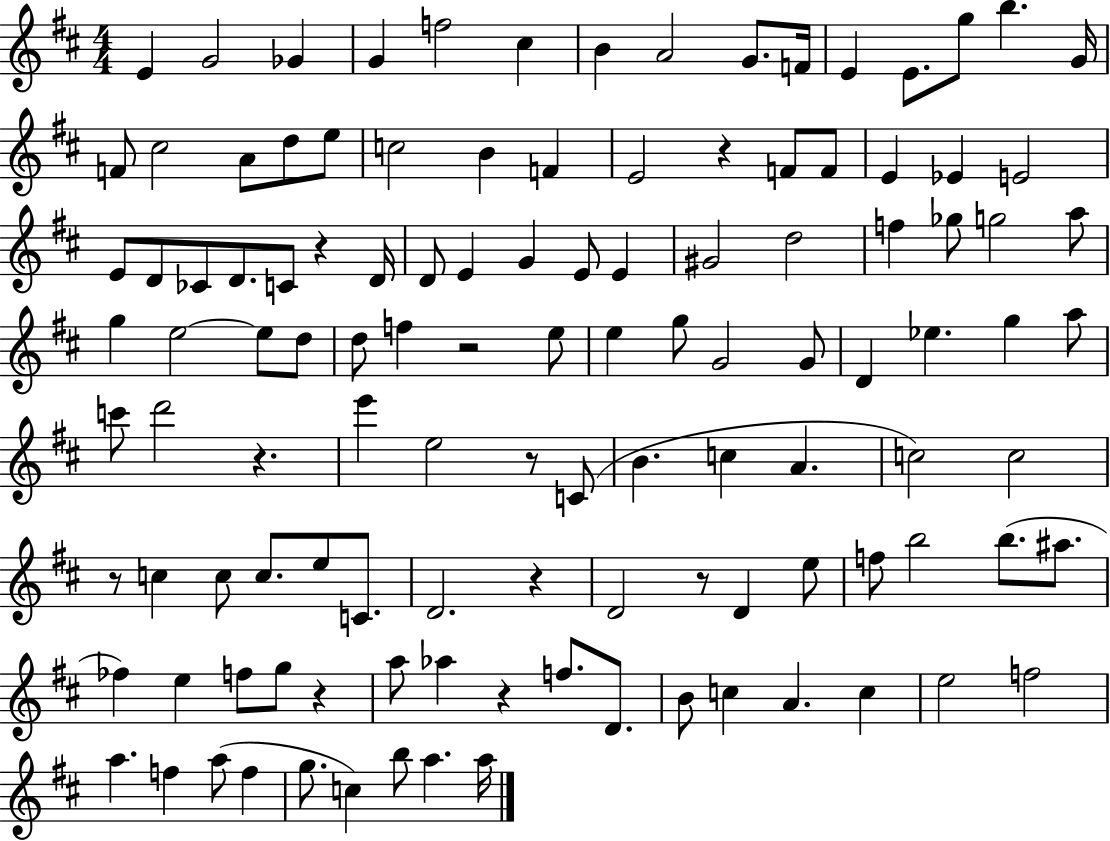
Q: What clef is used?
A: treble